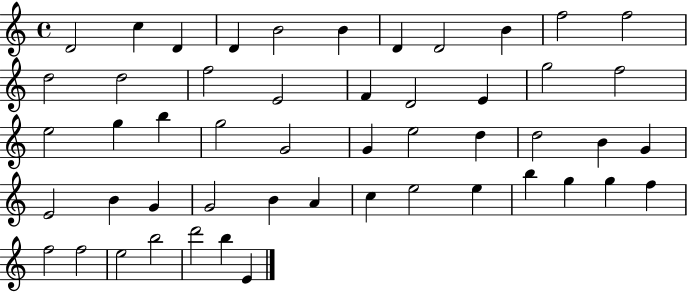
D4/h C5/q D4/q D4/q B4/h B4/q D4/q D4/h B4/q F5/h F5/h D5/h D5/h F5/h E4/h F4/q D4/h E4/q G5/h F5/h E5/h G5/q B5/q G5/h G4/h G4/q E5/h D5/q D5/h B4/q G4/q E4/h B4/q G4/q G4/h B4/q A4/q C5/q E5/h E5/q B5/q G5/q G5/q F5/q F5/h F5/h E5/h B5/h D6/h B5/q E4/q